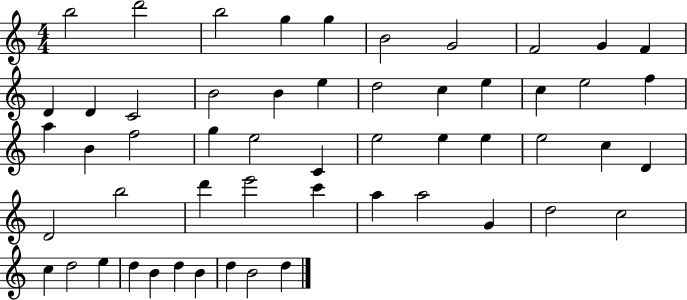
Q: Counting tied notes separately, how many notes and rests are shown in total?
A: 54